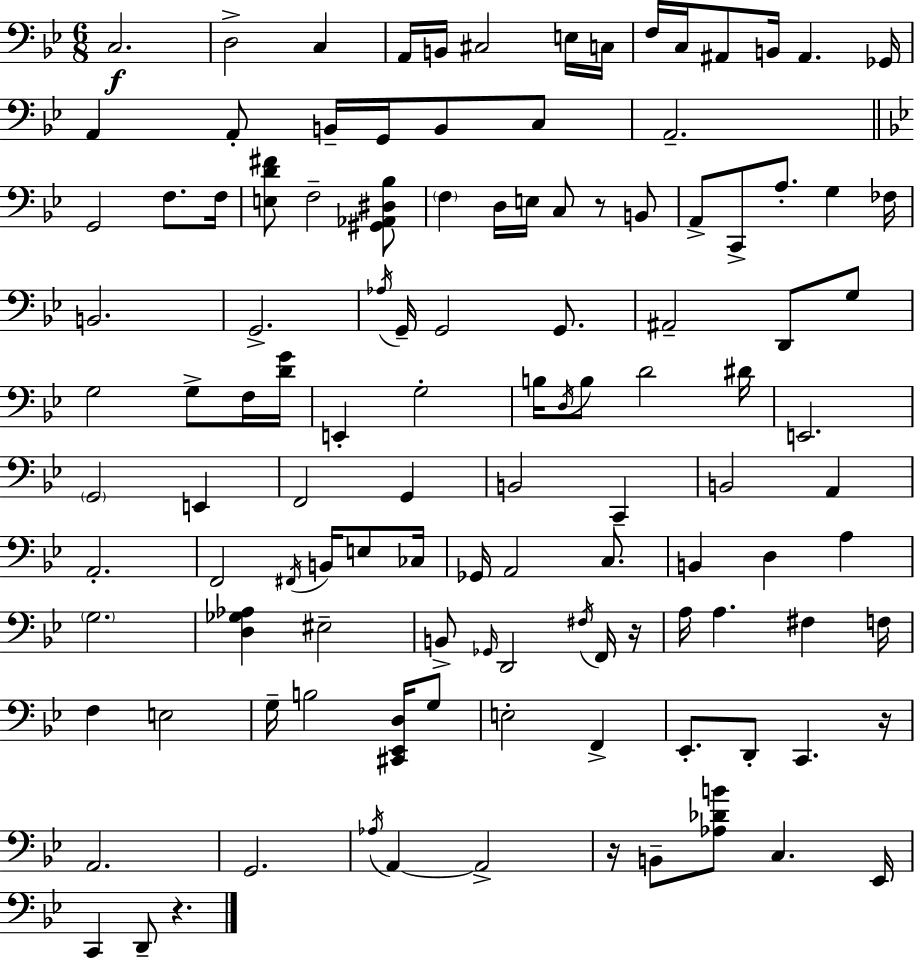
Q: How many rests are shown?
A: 5